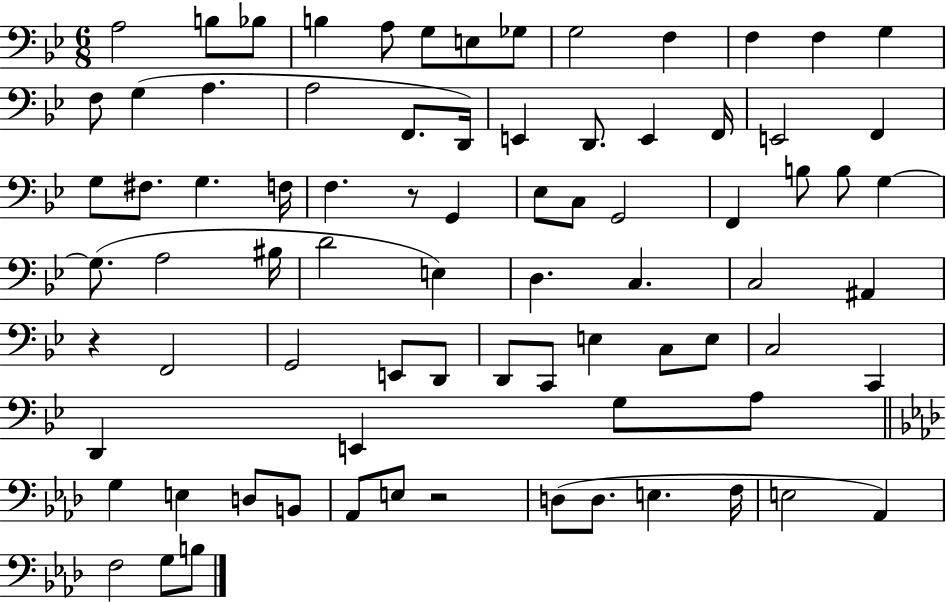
A3/h B3/e Bb3/e B3/q A3/e G3/e E3/e Gb3/e G3/h F3/q F3/q F3/q G3/q F3/e G3/q A3/q. A3/h F2/e. D2/s E2/q D2/e. E2/q F2/s E2/h F2/q G3/e F#3/e. G3/q. F3/s F3/q. R/e G2/q Eb3/e C3/e G2/h F2/q B3/e B3/e G3/q G3/e. A3/h B#3/s D4/h E3/q D3/q. C3/q. C3/h A#2/q R/q F2/h G2/h E2/e D2/e D2/e C2/e E3/q C3/e E3/e C3/h C2/q D2/q E2/q G3/e A3/e G3/q E3/q D3/e B2/e Ab2/e E3/e R/h D3/e D3/e. E3/q. F3/s E3/h Ab2/q F3/h G3/e B3/e